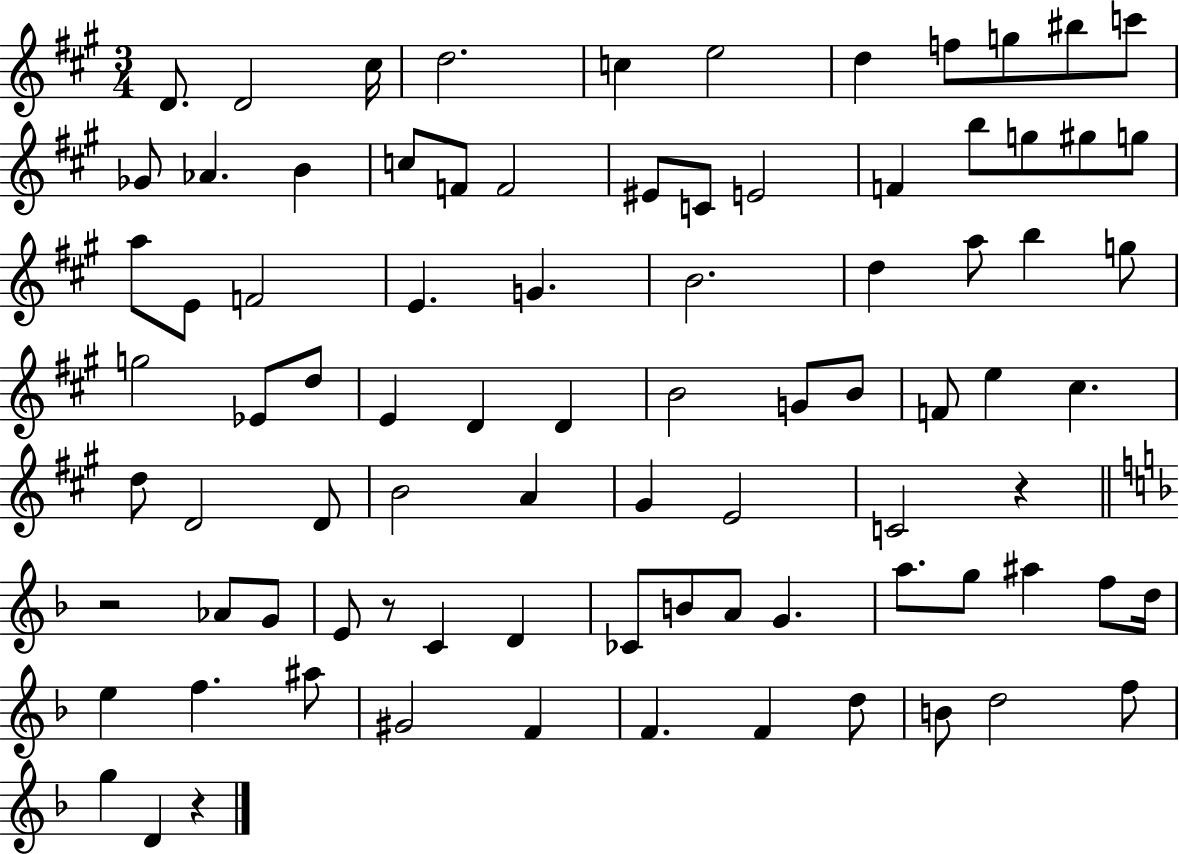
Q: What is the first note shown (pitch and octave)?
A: D4